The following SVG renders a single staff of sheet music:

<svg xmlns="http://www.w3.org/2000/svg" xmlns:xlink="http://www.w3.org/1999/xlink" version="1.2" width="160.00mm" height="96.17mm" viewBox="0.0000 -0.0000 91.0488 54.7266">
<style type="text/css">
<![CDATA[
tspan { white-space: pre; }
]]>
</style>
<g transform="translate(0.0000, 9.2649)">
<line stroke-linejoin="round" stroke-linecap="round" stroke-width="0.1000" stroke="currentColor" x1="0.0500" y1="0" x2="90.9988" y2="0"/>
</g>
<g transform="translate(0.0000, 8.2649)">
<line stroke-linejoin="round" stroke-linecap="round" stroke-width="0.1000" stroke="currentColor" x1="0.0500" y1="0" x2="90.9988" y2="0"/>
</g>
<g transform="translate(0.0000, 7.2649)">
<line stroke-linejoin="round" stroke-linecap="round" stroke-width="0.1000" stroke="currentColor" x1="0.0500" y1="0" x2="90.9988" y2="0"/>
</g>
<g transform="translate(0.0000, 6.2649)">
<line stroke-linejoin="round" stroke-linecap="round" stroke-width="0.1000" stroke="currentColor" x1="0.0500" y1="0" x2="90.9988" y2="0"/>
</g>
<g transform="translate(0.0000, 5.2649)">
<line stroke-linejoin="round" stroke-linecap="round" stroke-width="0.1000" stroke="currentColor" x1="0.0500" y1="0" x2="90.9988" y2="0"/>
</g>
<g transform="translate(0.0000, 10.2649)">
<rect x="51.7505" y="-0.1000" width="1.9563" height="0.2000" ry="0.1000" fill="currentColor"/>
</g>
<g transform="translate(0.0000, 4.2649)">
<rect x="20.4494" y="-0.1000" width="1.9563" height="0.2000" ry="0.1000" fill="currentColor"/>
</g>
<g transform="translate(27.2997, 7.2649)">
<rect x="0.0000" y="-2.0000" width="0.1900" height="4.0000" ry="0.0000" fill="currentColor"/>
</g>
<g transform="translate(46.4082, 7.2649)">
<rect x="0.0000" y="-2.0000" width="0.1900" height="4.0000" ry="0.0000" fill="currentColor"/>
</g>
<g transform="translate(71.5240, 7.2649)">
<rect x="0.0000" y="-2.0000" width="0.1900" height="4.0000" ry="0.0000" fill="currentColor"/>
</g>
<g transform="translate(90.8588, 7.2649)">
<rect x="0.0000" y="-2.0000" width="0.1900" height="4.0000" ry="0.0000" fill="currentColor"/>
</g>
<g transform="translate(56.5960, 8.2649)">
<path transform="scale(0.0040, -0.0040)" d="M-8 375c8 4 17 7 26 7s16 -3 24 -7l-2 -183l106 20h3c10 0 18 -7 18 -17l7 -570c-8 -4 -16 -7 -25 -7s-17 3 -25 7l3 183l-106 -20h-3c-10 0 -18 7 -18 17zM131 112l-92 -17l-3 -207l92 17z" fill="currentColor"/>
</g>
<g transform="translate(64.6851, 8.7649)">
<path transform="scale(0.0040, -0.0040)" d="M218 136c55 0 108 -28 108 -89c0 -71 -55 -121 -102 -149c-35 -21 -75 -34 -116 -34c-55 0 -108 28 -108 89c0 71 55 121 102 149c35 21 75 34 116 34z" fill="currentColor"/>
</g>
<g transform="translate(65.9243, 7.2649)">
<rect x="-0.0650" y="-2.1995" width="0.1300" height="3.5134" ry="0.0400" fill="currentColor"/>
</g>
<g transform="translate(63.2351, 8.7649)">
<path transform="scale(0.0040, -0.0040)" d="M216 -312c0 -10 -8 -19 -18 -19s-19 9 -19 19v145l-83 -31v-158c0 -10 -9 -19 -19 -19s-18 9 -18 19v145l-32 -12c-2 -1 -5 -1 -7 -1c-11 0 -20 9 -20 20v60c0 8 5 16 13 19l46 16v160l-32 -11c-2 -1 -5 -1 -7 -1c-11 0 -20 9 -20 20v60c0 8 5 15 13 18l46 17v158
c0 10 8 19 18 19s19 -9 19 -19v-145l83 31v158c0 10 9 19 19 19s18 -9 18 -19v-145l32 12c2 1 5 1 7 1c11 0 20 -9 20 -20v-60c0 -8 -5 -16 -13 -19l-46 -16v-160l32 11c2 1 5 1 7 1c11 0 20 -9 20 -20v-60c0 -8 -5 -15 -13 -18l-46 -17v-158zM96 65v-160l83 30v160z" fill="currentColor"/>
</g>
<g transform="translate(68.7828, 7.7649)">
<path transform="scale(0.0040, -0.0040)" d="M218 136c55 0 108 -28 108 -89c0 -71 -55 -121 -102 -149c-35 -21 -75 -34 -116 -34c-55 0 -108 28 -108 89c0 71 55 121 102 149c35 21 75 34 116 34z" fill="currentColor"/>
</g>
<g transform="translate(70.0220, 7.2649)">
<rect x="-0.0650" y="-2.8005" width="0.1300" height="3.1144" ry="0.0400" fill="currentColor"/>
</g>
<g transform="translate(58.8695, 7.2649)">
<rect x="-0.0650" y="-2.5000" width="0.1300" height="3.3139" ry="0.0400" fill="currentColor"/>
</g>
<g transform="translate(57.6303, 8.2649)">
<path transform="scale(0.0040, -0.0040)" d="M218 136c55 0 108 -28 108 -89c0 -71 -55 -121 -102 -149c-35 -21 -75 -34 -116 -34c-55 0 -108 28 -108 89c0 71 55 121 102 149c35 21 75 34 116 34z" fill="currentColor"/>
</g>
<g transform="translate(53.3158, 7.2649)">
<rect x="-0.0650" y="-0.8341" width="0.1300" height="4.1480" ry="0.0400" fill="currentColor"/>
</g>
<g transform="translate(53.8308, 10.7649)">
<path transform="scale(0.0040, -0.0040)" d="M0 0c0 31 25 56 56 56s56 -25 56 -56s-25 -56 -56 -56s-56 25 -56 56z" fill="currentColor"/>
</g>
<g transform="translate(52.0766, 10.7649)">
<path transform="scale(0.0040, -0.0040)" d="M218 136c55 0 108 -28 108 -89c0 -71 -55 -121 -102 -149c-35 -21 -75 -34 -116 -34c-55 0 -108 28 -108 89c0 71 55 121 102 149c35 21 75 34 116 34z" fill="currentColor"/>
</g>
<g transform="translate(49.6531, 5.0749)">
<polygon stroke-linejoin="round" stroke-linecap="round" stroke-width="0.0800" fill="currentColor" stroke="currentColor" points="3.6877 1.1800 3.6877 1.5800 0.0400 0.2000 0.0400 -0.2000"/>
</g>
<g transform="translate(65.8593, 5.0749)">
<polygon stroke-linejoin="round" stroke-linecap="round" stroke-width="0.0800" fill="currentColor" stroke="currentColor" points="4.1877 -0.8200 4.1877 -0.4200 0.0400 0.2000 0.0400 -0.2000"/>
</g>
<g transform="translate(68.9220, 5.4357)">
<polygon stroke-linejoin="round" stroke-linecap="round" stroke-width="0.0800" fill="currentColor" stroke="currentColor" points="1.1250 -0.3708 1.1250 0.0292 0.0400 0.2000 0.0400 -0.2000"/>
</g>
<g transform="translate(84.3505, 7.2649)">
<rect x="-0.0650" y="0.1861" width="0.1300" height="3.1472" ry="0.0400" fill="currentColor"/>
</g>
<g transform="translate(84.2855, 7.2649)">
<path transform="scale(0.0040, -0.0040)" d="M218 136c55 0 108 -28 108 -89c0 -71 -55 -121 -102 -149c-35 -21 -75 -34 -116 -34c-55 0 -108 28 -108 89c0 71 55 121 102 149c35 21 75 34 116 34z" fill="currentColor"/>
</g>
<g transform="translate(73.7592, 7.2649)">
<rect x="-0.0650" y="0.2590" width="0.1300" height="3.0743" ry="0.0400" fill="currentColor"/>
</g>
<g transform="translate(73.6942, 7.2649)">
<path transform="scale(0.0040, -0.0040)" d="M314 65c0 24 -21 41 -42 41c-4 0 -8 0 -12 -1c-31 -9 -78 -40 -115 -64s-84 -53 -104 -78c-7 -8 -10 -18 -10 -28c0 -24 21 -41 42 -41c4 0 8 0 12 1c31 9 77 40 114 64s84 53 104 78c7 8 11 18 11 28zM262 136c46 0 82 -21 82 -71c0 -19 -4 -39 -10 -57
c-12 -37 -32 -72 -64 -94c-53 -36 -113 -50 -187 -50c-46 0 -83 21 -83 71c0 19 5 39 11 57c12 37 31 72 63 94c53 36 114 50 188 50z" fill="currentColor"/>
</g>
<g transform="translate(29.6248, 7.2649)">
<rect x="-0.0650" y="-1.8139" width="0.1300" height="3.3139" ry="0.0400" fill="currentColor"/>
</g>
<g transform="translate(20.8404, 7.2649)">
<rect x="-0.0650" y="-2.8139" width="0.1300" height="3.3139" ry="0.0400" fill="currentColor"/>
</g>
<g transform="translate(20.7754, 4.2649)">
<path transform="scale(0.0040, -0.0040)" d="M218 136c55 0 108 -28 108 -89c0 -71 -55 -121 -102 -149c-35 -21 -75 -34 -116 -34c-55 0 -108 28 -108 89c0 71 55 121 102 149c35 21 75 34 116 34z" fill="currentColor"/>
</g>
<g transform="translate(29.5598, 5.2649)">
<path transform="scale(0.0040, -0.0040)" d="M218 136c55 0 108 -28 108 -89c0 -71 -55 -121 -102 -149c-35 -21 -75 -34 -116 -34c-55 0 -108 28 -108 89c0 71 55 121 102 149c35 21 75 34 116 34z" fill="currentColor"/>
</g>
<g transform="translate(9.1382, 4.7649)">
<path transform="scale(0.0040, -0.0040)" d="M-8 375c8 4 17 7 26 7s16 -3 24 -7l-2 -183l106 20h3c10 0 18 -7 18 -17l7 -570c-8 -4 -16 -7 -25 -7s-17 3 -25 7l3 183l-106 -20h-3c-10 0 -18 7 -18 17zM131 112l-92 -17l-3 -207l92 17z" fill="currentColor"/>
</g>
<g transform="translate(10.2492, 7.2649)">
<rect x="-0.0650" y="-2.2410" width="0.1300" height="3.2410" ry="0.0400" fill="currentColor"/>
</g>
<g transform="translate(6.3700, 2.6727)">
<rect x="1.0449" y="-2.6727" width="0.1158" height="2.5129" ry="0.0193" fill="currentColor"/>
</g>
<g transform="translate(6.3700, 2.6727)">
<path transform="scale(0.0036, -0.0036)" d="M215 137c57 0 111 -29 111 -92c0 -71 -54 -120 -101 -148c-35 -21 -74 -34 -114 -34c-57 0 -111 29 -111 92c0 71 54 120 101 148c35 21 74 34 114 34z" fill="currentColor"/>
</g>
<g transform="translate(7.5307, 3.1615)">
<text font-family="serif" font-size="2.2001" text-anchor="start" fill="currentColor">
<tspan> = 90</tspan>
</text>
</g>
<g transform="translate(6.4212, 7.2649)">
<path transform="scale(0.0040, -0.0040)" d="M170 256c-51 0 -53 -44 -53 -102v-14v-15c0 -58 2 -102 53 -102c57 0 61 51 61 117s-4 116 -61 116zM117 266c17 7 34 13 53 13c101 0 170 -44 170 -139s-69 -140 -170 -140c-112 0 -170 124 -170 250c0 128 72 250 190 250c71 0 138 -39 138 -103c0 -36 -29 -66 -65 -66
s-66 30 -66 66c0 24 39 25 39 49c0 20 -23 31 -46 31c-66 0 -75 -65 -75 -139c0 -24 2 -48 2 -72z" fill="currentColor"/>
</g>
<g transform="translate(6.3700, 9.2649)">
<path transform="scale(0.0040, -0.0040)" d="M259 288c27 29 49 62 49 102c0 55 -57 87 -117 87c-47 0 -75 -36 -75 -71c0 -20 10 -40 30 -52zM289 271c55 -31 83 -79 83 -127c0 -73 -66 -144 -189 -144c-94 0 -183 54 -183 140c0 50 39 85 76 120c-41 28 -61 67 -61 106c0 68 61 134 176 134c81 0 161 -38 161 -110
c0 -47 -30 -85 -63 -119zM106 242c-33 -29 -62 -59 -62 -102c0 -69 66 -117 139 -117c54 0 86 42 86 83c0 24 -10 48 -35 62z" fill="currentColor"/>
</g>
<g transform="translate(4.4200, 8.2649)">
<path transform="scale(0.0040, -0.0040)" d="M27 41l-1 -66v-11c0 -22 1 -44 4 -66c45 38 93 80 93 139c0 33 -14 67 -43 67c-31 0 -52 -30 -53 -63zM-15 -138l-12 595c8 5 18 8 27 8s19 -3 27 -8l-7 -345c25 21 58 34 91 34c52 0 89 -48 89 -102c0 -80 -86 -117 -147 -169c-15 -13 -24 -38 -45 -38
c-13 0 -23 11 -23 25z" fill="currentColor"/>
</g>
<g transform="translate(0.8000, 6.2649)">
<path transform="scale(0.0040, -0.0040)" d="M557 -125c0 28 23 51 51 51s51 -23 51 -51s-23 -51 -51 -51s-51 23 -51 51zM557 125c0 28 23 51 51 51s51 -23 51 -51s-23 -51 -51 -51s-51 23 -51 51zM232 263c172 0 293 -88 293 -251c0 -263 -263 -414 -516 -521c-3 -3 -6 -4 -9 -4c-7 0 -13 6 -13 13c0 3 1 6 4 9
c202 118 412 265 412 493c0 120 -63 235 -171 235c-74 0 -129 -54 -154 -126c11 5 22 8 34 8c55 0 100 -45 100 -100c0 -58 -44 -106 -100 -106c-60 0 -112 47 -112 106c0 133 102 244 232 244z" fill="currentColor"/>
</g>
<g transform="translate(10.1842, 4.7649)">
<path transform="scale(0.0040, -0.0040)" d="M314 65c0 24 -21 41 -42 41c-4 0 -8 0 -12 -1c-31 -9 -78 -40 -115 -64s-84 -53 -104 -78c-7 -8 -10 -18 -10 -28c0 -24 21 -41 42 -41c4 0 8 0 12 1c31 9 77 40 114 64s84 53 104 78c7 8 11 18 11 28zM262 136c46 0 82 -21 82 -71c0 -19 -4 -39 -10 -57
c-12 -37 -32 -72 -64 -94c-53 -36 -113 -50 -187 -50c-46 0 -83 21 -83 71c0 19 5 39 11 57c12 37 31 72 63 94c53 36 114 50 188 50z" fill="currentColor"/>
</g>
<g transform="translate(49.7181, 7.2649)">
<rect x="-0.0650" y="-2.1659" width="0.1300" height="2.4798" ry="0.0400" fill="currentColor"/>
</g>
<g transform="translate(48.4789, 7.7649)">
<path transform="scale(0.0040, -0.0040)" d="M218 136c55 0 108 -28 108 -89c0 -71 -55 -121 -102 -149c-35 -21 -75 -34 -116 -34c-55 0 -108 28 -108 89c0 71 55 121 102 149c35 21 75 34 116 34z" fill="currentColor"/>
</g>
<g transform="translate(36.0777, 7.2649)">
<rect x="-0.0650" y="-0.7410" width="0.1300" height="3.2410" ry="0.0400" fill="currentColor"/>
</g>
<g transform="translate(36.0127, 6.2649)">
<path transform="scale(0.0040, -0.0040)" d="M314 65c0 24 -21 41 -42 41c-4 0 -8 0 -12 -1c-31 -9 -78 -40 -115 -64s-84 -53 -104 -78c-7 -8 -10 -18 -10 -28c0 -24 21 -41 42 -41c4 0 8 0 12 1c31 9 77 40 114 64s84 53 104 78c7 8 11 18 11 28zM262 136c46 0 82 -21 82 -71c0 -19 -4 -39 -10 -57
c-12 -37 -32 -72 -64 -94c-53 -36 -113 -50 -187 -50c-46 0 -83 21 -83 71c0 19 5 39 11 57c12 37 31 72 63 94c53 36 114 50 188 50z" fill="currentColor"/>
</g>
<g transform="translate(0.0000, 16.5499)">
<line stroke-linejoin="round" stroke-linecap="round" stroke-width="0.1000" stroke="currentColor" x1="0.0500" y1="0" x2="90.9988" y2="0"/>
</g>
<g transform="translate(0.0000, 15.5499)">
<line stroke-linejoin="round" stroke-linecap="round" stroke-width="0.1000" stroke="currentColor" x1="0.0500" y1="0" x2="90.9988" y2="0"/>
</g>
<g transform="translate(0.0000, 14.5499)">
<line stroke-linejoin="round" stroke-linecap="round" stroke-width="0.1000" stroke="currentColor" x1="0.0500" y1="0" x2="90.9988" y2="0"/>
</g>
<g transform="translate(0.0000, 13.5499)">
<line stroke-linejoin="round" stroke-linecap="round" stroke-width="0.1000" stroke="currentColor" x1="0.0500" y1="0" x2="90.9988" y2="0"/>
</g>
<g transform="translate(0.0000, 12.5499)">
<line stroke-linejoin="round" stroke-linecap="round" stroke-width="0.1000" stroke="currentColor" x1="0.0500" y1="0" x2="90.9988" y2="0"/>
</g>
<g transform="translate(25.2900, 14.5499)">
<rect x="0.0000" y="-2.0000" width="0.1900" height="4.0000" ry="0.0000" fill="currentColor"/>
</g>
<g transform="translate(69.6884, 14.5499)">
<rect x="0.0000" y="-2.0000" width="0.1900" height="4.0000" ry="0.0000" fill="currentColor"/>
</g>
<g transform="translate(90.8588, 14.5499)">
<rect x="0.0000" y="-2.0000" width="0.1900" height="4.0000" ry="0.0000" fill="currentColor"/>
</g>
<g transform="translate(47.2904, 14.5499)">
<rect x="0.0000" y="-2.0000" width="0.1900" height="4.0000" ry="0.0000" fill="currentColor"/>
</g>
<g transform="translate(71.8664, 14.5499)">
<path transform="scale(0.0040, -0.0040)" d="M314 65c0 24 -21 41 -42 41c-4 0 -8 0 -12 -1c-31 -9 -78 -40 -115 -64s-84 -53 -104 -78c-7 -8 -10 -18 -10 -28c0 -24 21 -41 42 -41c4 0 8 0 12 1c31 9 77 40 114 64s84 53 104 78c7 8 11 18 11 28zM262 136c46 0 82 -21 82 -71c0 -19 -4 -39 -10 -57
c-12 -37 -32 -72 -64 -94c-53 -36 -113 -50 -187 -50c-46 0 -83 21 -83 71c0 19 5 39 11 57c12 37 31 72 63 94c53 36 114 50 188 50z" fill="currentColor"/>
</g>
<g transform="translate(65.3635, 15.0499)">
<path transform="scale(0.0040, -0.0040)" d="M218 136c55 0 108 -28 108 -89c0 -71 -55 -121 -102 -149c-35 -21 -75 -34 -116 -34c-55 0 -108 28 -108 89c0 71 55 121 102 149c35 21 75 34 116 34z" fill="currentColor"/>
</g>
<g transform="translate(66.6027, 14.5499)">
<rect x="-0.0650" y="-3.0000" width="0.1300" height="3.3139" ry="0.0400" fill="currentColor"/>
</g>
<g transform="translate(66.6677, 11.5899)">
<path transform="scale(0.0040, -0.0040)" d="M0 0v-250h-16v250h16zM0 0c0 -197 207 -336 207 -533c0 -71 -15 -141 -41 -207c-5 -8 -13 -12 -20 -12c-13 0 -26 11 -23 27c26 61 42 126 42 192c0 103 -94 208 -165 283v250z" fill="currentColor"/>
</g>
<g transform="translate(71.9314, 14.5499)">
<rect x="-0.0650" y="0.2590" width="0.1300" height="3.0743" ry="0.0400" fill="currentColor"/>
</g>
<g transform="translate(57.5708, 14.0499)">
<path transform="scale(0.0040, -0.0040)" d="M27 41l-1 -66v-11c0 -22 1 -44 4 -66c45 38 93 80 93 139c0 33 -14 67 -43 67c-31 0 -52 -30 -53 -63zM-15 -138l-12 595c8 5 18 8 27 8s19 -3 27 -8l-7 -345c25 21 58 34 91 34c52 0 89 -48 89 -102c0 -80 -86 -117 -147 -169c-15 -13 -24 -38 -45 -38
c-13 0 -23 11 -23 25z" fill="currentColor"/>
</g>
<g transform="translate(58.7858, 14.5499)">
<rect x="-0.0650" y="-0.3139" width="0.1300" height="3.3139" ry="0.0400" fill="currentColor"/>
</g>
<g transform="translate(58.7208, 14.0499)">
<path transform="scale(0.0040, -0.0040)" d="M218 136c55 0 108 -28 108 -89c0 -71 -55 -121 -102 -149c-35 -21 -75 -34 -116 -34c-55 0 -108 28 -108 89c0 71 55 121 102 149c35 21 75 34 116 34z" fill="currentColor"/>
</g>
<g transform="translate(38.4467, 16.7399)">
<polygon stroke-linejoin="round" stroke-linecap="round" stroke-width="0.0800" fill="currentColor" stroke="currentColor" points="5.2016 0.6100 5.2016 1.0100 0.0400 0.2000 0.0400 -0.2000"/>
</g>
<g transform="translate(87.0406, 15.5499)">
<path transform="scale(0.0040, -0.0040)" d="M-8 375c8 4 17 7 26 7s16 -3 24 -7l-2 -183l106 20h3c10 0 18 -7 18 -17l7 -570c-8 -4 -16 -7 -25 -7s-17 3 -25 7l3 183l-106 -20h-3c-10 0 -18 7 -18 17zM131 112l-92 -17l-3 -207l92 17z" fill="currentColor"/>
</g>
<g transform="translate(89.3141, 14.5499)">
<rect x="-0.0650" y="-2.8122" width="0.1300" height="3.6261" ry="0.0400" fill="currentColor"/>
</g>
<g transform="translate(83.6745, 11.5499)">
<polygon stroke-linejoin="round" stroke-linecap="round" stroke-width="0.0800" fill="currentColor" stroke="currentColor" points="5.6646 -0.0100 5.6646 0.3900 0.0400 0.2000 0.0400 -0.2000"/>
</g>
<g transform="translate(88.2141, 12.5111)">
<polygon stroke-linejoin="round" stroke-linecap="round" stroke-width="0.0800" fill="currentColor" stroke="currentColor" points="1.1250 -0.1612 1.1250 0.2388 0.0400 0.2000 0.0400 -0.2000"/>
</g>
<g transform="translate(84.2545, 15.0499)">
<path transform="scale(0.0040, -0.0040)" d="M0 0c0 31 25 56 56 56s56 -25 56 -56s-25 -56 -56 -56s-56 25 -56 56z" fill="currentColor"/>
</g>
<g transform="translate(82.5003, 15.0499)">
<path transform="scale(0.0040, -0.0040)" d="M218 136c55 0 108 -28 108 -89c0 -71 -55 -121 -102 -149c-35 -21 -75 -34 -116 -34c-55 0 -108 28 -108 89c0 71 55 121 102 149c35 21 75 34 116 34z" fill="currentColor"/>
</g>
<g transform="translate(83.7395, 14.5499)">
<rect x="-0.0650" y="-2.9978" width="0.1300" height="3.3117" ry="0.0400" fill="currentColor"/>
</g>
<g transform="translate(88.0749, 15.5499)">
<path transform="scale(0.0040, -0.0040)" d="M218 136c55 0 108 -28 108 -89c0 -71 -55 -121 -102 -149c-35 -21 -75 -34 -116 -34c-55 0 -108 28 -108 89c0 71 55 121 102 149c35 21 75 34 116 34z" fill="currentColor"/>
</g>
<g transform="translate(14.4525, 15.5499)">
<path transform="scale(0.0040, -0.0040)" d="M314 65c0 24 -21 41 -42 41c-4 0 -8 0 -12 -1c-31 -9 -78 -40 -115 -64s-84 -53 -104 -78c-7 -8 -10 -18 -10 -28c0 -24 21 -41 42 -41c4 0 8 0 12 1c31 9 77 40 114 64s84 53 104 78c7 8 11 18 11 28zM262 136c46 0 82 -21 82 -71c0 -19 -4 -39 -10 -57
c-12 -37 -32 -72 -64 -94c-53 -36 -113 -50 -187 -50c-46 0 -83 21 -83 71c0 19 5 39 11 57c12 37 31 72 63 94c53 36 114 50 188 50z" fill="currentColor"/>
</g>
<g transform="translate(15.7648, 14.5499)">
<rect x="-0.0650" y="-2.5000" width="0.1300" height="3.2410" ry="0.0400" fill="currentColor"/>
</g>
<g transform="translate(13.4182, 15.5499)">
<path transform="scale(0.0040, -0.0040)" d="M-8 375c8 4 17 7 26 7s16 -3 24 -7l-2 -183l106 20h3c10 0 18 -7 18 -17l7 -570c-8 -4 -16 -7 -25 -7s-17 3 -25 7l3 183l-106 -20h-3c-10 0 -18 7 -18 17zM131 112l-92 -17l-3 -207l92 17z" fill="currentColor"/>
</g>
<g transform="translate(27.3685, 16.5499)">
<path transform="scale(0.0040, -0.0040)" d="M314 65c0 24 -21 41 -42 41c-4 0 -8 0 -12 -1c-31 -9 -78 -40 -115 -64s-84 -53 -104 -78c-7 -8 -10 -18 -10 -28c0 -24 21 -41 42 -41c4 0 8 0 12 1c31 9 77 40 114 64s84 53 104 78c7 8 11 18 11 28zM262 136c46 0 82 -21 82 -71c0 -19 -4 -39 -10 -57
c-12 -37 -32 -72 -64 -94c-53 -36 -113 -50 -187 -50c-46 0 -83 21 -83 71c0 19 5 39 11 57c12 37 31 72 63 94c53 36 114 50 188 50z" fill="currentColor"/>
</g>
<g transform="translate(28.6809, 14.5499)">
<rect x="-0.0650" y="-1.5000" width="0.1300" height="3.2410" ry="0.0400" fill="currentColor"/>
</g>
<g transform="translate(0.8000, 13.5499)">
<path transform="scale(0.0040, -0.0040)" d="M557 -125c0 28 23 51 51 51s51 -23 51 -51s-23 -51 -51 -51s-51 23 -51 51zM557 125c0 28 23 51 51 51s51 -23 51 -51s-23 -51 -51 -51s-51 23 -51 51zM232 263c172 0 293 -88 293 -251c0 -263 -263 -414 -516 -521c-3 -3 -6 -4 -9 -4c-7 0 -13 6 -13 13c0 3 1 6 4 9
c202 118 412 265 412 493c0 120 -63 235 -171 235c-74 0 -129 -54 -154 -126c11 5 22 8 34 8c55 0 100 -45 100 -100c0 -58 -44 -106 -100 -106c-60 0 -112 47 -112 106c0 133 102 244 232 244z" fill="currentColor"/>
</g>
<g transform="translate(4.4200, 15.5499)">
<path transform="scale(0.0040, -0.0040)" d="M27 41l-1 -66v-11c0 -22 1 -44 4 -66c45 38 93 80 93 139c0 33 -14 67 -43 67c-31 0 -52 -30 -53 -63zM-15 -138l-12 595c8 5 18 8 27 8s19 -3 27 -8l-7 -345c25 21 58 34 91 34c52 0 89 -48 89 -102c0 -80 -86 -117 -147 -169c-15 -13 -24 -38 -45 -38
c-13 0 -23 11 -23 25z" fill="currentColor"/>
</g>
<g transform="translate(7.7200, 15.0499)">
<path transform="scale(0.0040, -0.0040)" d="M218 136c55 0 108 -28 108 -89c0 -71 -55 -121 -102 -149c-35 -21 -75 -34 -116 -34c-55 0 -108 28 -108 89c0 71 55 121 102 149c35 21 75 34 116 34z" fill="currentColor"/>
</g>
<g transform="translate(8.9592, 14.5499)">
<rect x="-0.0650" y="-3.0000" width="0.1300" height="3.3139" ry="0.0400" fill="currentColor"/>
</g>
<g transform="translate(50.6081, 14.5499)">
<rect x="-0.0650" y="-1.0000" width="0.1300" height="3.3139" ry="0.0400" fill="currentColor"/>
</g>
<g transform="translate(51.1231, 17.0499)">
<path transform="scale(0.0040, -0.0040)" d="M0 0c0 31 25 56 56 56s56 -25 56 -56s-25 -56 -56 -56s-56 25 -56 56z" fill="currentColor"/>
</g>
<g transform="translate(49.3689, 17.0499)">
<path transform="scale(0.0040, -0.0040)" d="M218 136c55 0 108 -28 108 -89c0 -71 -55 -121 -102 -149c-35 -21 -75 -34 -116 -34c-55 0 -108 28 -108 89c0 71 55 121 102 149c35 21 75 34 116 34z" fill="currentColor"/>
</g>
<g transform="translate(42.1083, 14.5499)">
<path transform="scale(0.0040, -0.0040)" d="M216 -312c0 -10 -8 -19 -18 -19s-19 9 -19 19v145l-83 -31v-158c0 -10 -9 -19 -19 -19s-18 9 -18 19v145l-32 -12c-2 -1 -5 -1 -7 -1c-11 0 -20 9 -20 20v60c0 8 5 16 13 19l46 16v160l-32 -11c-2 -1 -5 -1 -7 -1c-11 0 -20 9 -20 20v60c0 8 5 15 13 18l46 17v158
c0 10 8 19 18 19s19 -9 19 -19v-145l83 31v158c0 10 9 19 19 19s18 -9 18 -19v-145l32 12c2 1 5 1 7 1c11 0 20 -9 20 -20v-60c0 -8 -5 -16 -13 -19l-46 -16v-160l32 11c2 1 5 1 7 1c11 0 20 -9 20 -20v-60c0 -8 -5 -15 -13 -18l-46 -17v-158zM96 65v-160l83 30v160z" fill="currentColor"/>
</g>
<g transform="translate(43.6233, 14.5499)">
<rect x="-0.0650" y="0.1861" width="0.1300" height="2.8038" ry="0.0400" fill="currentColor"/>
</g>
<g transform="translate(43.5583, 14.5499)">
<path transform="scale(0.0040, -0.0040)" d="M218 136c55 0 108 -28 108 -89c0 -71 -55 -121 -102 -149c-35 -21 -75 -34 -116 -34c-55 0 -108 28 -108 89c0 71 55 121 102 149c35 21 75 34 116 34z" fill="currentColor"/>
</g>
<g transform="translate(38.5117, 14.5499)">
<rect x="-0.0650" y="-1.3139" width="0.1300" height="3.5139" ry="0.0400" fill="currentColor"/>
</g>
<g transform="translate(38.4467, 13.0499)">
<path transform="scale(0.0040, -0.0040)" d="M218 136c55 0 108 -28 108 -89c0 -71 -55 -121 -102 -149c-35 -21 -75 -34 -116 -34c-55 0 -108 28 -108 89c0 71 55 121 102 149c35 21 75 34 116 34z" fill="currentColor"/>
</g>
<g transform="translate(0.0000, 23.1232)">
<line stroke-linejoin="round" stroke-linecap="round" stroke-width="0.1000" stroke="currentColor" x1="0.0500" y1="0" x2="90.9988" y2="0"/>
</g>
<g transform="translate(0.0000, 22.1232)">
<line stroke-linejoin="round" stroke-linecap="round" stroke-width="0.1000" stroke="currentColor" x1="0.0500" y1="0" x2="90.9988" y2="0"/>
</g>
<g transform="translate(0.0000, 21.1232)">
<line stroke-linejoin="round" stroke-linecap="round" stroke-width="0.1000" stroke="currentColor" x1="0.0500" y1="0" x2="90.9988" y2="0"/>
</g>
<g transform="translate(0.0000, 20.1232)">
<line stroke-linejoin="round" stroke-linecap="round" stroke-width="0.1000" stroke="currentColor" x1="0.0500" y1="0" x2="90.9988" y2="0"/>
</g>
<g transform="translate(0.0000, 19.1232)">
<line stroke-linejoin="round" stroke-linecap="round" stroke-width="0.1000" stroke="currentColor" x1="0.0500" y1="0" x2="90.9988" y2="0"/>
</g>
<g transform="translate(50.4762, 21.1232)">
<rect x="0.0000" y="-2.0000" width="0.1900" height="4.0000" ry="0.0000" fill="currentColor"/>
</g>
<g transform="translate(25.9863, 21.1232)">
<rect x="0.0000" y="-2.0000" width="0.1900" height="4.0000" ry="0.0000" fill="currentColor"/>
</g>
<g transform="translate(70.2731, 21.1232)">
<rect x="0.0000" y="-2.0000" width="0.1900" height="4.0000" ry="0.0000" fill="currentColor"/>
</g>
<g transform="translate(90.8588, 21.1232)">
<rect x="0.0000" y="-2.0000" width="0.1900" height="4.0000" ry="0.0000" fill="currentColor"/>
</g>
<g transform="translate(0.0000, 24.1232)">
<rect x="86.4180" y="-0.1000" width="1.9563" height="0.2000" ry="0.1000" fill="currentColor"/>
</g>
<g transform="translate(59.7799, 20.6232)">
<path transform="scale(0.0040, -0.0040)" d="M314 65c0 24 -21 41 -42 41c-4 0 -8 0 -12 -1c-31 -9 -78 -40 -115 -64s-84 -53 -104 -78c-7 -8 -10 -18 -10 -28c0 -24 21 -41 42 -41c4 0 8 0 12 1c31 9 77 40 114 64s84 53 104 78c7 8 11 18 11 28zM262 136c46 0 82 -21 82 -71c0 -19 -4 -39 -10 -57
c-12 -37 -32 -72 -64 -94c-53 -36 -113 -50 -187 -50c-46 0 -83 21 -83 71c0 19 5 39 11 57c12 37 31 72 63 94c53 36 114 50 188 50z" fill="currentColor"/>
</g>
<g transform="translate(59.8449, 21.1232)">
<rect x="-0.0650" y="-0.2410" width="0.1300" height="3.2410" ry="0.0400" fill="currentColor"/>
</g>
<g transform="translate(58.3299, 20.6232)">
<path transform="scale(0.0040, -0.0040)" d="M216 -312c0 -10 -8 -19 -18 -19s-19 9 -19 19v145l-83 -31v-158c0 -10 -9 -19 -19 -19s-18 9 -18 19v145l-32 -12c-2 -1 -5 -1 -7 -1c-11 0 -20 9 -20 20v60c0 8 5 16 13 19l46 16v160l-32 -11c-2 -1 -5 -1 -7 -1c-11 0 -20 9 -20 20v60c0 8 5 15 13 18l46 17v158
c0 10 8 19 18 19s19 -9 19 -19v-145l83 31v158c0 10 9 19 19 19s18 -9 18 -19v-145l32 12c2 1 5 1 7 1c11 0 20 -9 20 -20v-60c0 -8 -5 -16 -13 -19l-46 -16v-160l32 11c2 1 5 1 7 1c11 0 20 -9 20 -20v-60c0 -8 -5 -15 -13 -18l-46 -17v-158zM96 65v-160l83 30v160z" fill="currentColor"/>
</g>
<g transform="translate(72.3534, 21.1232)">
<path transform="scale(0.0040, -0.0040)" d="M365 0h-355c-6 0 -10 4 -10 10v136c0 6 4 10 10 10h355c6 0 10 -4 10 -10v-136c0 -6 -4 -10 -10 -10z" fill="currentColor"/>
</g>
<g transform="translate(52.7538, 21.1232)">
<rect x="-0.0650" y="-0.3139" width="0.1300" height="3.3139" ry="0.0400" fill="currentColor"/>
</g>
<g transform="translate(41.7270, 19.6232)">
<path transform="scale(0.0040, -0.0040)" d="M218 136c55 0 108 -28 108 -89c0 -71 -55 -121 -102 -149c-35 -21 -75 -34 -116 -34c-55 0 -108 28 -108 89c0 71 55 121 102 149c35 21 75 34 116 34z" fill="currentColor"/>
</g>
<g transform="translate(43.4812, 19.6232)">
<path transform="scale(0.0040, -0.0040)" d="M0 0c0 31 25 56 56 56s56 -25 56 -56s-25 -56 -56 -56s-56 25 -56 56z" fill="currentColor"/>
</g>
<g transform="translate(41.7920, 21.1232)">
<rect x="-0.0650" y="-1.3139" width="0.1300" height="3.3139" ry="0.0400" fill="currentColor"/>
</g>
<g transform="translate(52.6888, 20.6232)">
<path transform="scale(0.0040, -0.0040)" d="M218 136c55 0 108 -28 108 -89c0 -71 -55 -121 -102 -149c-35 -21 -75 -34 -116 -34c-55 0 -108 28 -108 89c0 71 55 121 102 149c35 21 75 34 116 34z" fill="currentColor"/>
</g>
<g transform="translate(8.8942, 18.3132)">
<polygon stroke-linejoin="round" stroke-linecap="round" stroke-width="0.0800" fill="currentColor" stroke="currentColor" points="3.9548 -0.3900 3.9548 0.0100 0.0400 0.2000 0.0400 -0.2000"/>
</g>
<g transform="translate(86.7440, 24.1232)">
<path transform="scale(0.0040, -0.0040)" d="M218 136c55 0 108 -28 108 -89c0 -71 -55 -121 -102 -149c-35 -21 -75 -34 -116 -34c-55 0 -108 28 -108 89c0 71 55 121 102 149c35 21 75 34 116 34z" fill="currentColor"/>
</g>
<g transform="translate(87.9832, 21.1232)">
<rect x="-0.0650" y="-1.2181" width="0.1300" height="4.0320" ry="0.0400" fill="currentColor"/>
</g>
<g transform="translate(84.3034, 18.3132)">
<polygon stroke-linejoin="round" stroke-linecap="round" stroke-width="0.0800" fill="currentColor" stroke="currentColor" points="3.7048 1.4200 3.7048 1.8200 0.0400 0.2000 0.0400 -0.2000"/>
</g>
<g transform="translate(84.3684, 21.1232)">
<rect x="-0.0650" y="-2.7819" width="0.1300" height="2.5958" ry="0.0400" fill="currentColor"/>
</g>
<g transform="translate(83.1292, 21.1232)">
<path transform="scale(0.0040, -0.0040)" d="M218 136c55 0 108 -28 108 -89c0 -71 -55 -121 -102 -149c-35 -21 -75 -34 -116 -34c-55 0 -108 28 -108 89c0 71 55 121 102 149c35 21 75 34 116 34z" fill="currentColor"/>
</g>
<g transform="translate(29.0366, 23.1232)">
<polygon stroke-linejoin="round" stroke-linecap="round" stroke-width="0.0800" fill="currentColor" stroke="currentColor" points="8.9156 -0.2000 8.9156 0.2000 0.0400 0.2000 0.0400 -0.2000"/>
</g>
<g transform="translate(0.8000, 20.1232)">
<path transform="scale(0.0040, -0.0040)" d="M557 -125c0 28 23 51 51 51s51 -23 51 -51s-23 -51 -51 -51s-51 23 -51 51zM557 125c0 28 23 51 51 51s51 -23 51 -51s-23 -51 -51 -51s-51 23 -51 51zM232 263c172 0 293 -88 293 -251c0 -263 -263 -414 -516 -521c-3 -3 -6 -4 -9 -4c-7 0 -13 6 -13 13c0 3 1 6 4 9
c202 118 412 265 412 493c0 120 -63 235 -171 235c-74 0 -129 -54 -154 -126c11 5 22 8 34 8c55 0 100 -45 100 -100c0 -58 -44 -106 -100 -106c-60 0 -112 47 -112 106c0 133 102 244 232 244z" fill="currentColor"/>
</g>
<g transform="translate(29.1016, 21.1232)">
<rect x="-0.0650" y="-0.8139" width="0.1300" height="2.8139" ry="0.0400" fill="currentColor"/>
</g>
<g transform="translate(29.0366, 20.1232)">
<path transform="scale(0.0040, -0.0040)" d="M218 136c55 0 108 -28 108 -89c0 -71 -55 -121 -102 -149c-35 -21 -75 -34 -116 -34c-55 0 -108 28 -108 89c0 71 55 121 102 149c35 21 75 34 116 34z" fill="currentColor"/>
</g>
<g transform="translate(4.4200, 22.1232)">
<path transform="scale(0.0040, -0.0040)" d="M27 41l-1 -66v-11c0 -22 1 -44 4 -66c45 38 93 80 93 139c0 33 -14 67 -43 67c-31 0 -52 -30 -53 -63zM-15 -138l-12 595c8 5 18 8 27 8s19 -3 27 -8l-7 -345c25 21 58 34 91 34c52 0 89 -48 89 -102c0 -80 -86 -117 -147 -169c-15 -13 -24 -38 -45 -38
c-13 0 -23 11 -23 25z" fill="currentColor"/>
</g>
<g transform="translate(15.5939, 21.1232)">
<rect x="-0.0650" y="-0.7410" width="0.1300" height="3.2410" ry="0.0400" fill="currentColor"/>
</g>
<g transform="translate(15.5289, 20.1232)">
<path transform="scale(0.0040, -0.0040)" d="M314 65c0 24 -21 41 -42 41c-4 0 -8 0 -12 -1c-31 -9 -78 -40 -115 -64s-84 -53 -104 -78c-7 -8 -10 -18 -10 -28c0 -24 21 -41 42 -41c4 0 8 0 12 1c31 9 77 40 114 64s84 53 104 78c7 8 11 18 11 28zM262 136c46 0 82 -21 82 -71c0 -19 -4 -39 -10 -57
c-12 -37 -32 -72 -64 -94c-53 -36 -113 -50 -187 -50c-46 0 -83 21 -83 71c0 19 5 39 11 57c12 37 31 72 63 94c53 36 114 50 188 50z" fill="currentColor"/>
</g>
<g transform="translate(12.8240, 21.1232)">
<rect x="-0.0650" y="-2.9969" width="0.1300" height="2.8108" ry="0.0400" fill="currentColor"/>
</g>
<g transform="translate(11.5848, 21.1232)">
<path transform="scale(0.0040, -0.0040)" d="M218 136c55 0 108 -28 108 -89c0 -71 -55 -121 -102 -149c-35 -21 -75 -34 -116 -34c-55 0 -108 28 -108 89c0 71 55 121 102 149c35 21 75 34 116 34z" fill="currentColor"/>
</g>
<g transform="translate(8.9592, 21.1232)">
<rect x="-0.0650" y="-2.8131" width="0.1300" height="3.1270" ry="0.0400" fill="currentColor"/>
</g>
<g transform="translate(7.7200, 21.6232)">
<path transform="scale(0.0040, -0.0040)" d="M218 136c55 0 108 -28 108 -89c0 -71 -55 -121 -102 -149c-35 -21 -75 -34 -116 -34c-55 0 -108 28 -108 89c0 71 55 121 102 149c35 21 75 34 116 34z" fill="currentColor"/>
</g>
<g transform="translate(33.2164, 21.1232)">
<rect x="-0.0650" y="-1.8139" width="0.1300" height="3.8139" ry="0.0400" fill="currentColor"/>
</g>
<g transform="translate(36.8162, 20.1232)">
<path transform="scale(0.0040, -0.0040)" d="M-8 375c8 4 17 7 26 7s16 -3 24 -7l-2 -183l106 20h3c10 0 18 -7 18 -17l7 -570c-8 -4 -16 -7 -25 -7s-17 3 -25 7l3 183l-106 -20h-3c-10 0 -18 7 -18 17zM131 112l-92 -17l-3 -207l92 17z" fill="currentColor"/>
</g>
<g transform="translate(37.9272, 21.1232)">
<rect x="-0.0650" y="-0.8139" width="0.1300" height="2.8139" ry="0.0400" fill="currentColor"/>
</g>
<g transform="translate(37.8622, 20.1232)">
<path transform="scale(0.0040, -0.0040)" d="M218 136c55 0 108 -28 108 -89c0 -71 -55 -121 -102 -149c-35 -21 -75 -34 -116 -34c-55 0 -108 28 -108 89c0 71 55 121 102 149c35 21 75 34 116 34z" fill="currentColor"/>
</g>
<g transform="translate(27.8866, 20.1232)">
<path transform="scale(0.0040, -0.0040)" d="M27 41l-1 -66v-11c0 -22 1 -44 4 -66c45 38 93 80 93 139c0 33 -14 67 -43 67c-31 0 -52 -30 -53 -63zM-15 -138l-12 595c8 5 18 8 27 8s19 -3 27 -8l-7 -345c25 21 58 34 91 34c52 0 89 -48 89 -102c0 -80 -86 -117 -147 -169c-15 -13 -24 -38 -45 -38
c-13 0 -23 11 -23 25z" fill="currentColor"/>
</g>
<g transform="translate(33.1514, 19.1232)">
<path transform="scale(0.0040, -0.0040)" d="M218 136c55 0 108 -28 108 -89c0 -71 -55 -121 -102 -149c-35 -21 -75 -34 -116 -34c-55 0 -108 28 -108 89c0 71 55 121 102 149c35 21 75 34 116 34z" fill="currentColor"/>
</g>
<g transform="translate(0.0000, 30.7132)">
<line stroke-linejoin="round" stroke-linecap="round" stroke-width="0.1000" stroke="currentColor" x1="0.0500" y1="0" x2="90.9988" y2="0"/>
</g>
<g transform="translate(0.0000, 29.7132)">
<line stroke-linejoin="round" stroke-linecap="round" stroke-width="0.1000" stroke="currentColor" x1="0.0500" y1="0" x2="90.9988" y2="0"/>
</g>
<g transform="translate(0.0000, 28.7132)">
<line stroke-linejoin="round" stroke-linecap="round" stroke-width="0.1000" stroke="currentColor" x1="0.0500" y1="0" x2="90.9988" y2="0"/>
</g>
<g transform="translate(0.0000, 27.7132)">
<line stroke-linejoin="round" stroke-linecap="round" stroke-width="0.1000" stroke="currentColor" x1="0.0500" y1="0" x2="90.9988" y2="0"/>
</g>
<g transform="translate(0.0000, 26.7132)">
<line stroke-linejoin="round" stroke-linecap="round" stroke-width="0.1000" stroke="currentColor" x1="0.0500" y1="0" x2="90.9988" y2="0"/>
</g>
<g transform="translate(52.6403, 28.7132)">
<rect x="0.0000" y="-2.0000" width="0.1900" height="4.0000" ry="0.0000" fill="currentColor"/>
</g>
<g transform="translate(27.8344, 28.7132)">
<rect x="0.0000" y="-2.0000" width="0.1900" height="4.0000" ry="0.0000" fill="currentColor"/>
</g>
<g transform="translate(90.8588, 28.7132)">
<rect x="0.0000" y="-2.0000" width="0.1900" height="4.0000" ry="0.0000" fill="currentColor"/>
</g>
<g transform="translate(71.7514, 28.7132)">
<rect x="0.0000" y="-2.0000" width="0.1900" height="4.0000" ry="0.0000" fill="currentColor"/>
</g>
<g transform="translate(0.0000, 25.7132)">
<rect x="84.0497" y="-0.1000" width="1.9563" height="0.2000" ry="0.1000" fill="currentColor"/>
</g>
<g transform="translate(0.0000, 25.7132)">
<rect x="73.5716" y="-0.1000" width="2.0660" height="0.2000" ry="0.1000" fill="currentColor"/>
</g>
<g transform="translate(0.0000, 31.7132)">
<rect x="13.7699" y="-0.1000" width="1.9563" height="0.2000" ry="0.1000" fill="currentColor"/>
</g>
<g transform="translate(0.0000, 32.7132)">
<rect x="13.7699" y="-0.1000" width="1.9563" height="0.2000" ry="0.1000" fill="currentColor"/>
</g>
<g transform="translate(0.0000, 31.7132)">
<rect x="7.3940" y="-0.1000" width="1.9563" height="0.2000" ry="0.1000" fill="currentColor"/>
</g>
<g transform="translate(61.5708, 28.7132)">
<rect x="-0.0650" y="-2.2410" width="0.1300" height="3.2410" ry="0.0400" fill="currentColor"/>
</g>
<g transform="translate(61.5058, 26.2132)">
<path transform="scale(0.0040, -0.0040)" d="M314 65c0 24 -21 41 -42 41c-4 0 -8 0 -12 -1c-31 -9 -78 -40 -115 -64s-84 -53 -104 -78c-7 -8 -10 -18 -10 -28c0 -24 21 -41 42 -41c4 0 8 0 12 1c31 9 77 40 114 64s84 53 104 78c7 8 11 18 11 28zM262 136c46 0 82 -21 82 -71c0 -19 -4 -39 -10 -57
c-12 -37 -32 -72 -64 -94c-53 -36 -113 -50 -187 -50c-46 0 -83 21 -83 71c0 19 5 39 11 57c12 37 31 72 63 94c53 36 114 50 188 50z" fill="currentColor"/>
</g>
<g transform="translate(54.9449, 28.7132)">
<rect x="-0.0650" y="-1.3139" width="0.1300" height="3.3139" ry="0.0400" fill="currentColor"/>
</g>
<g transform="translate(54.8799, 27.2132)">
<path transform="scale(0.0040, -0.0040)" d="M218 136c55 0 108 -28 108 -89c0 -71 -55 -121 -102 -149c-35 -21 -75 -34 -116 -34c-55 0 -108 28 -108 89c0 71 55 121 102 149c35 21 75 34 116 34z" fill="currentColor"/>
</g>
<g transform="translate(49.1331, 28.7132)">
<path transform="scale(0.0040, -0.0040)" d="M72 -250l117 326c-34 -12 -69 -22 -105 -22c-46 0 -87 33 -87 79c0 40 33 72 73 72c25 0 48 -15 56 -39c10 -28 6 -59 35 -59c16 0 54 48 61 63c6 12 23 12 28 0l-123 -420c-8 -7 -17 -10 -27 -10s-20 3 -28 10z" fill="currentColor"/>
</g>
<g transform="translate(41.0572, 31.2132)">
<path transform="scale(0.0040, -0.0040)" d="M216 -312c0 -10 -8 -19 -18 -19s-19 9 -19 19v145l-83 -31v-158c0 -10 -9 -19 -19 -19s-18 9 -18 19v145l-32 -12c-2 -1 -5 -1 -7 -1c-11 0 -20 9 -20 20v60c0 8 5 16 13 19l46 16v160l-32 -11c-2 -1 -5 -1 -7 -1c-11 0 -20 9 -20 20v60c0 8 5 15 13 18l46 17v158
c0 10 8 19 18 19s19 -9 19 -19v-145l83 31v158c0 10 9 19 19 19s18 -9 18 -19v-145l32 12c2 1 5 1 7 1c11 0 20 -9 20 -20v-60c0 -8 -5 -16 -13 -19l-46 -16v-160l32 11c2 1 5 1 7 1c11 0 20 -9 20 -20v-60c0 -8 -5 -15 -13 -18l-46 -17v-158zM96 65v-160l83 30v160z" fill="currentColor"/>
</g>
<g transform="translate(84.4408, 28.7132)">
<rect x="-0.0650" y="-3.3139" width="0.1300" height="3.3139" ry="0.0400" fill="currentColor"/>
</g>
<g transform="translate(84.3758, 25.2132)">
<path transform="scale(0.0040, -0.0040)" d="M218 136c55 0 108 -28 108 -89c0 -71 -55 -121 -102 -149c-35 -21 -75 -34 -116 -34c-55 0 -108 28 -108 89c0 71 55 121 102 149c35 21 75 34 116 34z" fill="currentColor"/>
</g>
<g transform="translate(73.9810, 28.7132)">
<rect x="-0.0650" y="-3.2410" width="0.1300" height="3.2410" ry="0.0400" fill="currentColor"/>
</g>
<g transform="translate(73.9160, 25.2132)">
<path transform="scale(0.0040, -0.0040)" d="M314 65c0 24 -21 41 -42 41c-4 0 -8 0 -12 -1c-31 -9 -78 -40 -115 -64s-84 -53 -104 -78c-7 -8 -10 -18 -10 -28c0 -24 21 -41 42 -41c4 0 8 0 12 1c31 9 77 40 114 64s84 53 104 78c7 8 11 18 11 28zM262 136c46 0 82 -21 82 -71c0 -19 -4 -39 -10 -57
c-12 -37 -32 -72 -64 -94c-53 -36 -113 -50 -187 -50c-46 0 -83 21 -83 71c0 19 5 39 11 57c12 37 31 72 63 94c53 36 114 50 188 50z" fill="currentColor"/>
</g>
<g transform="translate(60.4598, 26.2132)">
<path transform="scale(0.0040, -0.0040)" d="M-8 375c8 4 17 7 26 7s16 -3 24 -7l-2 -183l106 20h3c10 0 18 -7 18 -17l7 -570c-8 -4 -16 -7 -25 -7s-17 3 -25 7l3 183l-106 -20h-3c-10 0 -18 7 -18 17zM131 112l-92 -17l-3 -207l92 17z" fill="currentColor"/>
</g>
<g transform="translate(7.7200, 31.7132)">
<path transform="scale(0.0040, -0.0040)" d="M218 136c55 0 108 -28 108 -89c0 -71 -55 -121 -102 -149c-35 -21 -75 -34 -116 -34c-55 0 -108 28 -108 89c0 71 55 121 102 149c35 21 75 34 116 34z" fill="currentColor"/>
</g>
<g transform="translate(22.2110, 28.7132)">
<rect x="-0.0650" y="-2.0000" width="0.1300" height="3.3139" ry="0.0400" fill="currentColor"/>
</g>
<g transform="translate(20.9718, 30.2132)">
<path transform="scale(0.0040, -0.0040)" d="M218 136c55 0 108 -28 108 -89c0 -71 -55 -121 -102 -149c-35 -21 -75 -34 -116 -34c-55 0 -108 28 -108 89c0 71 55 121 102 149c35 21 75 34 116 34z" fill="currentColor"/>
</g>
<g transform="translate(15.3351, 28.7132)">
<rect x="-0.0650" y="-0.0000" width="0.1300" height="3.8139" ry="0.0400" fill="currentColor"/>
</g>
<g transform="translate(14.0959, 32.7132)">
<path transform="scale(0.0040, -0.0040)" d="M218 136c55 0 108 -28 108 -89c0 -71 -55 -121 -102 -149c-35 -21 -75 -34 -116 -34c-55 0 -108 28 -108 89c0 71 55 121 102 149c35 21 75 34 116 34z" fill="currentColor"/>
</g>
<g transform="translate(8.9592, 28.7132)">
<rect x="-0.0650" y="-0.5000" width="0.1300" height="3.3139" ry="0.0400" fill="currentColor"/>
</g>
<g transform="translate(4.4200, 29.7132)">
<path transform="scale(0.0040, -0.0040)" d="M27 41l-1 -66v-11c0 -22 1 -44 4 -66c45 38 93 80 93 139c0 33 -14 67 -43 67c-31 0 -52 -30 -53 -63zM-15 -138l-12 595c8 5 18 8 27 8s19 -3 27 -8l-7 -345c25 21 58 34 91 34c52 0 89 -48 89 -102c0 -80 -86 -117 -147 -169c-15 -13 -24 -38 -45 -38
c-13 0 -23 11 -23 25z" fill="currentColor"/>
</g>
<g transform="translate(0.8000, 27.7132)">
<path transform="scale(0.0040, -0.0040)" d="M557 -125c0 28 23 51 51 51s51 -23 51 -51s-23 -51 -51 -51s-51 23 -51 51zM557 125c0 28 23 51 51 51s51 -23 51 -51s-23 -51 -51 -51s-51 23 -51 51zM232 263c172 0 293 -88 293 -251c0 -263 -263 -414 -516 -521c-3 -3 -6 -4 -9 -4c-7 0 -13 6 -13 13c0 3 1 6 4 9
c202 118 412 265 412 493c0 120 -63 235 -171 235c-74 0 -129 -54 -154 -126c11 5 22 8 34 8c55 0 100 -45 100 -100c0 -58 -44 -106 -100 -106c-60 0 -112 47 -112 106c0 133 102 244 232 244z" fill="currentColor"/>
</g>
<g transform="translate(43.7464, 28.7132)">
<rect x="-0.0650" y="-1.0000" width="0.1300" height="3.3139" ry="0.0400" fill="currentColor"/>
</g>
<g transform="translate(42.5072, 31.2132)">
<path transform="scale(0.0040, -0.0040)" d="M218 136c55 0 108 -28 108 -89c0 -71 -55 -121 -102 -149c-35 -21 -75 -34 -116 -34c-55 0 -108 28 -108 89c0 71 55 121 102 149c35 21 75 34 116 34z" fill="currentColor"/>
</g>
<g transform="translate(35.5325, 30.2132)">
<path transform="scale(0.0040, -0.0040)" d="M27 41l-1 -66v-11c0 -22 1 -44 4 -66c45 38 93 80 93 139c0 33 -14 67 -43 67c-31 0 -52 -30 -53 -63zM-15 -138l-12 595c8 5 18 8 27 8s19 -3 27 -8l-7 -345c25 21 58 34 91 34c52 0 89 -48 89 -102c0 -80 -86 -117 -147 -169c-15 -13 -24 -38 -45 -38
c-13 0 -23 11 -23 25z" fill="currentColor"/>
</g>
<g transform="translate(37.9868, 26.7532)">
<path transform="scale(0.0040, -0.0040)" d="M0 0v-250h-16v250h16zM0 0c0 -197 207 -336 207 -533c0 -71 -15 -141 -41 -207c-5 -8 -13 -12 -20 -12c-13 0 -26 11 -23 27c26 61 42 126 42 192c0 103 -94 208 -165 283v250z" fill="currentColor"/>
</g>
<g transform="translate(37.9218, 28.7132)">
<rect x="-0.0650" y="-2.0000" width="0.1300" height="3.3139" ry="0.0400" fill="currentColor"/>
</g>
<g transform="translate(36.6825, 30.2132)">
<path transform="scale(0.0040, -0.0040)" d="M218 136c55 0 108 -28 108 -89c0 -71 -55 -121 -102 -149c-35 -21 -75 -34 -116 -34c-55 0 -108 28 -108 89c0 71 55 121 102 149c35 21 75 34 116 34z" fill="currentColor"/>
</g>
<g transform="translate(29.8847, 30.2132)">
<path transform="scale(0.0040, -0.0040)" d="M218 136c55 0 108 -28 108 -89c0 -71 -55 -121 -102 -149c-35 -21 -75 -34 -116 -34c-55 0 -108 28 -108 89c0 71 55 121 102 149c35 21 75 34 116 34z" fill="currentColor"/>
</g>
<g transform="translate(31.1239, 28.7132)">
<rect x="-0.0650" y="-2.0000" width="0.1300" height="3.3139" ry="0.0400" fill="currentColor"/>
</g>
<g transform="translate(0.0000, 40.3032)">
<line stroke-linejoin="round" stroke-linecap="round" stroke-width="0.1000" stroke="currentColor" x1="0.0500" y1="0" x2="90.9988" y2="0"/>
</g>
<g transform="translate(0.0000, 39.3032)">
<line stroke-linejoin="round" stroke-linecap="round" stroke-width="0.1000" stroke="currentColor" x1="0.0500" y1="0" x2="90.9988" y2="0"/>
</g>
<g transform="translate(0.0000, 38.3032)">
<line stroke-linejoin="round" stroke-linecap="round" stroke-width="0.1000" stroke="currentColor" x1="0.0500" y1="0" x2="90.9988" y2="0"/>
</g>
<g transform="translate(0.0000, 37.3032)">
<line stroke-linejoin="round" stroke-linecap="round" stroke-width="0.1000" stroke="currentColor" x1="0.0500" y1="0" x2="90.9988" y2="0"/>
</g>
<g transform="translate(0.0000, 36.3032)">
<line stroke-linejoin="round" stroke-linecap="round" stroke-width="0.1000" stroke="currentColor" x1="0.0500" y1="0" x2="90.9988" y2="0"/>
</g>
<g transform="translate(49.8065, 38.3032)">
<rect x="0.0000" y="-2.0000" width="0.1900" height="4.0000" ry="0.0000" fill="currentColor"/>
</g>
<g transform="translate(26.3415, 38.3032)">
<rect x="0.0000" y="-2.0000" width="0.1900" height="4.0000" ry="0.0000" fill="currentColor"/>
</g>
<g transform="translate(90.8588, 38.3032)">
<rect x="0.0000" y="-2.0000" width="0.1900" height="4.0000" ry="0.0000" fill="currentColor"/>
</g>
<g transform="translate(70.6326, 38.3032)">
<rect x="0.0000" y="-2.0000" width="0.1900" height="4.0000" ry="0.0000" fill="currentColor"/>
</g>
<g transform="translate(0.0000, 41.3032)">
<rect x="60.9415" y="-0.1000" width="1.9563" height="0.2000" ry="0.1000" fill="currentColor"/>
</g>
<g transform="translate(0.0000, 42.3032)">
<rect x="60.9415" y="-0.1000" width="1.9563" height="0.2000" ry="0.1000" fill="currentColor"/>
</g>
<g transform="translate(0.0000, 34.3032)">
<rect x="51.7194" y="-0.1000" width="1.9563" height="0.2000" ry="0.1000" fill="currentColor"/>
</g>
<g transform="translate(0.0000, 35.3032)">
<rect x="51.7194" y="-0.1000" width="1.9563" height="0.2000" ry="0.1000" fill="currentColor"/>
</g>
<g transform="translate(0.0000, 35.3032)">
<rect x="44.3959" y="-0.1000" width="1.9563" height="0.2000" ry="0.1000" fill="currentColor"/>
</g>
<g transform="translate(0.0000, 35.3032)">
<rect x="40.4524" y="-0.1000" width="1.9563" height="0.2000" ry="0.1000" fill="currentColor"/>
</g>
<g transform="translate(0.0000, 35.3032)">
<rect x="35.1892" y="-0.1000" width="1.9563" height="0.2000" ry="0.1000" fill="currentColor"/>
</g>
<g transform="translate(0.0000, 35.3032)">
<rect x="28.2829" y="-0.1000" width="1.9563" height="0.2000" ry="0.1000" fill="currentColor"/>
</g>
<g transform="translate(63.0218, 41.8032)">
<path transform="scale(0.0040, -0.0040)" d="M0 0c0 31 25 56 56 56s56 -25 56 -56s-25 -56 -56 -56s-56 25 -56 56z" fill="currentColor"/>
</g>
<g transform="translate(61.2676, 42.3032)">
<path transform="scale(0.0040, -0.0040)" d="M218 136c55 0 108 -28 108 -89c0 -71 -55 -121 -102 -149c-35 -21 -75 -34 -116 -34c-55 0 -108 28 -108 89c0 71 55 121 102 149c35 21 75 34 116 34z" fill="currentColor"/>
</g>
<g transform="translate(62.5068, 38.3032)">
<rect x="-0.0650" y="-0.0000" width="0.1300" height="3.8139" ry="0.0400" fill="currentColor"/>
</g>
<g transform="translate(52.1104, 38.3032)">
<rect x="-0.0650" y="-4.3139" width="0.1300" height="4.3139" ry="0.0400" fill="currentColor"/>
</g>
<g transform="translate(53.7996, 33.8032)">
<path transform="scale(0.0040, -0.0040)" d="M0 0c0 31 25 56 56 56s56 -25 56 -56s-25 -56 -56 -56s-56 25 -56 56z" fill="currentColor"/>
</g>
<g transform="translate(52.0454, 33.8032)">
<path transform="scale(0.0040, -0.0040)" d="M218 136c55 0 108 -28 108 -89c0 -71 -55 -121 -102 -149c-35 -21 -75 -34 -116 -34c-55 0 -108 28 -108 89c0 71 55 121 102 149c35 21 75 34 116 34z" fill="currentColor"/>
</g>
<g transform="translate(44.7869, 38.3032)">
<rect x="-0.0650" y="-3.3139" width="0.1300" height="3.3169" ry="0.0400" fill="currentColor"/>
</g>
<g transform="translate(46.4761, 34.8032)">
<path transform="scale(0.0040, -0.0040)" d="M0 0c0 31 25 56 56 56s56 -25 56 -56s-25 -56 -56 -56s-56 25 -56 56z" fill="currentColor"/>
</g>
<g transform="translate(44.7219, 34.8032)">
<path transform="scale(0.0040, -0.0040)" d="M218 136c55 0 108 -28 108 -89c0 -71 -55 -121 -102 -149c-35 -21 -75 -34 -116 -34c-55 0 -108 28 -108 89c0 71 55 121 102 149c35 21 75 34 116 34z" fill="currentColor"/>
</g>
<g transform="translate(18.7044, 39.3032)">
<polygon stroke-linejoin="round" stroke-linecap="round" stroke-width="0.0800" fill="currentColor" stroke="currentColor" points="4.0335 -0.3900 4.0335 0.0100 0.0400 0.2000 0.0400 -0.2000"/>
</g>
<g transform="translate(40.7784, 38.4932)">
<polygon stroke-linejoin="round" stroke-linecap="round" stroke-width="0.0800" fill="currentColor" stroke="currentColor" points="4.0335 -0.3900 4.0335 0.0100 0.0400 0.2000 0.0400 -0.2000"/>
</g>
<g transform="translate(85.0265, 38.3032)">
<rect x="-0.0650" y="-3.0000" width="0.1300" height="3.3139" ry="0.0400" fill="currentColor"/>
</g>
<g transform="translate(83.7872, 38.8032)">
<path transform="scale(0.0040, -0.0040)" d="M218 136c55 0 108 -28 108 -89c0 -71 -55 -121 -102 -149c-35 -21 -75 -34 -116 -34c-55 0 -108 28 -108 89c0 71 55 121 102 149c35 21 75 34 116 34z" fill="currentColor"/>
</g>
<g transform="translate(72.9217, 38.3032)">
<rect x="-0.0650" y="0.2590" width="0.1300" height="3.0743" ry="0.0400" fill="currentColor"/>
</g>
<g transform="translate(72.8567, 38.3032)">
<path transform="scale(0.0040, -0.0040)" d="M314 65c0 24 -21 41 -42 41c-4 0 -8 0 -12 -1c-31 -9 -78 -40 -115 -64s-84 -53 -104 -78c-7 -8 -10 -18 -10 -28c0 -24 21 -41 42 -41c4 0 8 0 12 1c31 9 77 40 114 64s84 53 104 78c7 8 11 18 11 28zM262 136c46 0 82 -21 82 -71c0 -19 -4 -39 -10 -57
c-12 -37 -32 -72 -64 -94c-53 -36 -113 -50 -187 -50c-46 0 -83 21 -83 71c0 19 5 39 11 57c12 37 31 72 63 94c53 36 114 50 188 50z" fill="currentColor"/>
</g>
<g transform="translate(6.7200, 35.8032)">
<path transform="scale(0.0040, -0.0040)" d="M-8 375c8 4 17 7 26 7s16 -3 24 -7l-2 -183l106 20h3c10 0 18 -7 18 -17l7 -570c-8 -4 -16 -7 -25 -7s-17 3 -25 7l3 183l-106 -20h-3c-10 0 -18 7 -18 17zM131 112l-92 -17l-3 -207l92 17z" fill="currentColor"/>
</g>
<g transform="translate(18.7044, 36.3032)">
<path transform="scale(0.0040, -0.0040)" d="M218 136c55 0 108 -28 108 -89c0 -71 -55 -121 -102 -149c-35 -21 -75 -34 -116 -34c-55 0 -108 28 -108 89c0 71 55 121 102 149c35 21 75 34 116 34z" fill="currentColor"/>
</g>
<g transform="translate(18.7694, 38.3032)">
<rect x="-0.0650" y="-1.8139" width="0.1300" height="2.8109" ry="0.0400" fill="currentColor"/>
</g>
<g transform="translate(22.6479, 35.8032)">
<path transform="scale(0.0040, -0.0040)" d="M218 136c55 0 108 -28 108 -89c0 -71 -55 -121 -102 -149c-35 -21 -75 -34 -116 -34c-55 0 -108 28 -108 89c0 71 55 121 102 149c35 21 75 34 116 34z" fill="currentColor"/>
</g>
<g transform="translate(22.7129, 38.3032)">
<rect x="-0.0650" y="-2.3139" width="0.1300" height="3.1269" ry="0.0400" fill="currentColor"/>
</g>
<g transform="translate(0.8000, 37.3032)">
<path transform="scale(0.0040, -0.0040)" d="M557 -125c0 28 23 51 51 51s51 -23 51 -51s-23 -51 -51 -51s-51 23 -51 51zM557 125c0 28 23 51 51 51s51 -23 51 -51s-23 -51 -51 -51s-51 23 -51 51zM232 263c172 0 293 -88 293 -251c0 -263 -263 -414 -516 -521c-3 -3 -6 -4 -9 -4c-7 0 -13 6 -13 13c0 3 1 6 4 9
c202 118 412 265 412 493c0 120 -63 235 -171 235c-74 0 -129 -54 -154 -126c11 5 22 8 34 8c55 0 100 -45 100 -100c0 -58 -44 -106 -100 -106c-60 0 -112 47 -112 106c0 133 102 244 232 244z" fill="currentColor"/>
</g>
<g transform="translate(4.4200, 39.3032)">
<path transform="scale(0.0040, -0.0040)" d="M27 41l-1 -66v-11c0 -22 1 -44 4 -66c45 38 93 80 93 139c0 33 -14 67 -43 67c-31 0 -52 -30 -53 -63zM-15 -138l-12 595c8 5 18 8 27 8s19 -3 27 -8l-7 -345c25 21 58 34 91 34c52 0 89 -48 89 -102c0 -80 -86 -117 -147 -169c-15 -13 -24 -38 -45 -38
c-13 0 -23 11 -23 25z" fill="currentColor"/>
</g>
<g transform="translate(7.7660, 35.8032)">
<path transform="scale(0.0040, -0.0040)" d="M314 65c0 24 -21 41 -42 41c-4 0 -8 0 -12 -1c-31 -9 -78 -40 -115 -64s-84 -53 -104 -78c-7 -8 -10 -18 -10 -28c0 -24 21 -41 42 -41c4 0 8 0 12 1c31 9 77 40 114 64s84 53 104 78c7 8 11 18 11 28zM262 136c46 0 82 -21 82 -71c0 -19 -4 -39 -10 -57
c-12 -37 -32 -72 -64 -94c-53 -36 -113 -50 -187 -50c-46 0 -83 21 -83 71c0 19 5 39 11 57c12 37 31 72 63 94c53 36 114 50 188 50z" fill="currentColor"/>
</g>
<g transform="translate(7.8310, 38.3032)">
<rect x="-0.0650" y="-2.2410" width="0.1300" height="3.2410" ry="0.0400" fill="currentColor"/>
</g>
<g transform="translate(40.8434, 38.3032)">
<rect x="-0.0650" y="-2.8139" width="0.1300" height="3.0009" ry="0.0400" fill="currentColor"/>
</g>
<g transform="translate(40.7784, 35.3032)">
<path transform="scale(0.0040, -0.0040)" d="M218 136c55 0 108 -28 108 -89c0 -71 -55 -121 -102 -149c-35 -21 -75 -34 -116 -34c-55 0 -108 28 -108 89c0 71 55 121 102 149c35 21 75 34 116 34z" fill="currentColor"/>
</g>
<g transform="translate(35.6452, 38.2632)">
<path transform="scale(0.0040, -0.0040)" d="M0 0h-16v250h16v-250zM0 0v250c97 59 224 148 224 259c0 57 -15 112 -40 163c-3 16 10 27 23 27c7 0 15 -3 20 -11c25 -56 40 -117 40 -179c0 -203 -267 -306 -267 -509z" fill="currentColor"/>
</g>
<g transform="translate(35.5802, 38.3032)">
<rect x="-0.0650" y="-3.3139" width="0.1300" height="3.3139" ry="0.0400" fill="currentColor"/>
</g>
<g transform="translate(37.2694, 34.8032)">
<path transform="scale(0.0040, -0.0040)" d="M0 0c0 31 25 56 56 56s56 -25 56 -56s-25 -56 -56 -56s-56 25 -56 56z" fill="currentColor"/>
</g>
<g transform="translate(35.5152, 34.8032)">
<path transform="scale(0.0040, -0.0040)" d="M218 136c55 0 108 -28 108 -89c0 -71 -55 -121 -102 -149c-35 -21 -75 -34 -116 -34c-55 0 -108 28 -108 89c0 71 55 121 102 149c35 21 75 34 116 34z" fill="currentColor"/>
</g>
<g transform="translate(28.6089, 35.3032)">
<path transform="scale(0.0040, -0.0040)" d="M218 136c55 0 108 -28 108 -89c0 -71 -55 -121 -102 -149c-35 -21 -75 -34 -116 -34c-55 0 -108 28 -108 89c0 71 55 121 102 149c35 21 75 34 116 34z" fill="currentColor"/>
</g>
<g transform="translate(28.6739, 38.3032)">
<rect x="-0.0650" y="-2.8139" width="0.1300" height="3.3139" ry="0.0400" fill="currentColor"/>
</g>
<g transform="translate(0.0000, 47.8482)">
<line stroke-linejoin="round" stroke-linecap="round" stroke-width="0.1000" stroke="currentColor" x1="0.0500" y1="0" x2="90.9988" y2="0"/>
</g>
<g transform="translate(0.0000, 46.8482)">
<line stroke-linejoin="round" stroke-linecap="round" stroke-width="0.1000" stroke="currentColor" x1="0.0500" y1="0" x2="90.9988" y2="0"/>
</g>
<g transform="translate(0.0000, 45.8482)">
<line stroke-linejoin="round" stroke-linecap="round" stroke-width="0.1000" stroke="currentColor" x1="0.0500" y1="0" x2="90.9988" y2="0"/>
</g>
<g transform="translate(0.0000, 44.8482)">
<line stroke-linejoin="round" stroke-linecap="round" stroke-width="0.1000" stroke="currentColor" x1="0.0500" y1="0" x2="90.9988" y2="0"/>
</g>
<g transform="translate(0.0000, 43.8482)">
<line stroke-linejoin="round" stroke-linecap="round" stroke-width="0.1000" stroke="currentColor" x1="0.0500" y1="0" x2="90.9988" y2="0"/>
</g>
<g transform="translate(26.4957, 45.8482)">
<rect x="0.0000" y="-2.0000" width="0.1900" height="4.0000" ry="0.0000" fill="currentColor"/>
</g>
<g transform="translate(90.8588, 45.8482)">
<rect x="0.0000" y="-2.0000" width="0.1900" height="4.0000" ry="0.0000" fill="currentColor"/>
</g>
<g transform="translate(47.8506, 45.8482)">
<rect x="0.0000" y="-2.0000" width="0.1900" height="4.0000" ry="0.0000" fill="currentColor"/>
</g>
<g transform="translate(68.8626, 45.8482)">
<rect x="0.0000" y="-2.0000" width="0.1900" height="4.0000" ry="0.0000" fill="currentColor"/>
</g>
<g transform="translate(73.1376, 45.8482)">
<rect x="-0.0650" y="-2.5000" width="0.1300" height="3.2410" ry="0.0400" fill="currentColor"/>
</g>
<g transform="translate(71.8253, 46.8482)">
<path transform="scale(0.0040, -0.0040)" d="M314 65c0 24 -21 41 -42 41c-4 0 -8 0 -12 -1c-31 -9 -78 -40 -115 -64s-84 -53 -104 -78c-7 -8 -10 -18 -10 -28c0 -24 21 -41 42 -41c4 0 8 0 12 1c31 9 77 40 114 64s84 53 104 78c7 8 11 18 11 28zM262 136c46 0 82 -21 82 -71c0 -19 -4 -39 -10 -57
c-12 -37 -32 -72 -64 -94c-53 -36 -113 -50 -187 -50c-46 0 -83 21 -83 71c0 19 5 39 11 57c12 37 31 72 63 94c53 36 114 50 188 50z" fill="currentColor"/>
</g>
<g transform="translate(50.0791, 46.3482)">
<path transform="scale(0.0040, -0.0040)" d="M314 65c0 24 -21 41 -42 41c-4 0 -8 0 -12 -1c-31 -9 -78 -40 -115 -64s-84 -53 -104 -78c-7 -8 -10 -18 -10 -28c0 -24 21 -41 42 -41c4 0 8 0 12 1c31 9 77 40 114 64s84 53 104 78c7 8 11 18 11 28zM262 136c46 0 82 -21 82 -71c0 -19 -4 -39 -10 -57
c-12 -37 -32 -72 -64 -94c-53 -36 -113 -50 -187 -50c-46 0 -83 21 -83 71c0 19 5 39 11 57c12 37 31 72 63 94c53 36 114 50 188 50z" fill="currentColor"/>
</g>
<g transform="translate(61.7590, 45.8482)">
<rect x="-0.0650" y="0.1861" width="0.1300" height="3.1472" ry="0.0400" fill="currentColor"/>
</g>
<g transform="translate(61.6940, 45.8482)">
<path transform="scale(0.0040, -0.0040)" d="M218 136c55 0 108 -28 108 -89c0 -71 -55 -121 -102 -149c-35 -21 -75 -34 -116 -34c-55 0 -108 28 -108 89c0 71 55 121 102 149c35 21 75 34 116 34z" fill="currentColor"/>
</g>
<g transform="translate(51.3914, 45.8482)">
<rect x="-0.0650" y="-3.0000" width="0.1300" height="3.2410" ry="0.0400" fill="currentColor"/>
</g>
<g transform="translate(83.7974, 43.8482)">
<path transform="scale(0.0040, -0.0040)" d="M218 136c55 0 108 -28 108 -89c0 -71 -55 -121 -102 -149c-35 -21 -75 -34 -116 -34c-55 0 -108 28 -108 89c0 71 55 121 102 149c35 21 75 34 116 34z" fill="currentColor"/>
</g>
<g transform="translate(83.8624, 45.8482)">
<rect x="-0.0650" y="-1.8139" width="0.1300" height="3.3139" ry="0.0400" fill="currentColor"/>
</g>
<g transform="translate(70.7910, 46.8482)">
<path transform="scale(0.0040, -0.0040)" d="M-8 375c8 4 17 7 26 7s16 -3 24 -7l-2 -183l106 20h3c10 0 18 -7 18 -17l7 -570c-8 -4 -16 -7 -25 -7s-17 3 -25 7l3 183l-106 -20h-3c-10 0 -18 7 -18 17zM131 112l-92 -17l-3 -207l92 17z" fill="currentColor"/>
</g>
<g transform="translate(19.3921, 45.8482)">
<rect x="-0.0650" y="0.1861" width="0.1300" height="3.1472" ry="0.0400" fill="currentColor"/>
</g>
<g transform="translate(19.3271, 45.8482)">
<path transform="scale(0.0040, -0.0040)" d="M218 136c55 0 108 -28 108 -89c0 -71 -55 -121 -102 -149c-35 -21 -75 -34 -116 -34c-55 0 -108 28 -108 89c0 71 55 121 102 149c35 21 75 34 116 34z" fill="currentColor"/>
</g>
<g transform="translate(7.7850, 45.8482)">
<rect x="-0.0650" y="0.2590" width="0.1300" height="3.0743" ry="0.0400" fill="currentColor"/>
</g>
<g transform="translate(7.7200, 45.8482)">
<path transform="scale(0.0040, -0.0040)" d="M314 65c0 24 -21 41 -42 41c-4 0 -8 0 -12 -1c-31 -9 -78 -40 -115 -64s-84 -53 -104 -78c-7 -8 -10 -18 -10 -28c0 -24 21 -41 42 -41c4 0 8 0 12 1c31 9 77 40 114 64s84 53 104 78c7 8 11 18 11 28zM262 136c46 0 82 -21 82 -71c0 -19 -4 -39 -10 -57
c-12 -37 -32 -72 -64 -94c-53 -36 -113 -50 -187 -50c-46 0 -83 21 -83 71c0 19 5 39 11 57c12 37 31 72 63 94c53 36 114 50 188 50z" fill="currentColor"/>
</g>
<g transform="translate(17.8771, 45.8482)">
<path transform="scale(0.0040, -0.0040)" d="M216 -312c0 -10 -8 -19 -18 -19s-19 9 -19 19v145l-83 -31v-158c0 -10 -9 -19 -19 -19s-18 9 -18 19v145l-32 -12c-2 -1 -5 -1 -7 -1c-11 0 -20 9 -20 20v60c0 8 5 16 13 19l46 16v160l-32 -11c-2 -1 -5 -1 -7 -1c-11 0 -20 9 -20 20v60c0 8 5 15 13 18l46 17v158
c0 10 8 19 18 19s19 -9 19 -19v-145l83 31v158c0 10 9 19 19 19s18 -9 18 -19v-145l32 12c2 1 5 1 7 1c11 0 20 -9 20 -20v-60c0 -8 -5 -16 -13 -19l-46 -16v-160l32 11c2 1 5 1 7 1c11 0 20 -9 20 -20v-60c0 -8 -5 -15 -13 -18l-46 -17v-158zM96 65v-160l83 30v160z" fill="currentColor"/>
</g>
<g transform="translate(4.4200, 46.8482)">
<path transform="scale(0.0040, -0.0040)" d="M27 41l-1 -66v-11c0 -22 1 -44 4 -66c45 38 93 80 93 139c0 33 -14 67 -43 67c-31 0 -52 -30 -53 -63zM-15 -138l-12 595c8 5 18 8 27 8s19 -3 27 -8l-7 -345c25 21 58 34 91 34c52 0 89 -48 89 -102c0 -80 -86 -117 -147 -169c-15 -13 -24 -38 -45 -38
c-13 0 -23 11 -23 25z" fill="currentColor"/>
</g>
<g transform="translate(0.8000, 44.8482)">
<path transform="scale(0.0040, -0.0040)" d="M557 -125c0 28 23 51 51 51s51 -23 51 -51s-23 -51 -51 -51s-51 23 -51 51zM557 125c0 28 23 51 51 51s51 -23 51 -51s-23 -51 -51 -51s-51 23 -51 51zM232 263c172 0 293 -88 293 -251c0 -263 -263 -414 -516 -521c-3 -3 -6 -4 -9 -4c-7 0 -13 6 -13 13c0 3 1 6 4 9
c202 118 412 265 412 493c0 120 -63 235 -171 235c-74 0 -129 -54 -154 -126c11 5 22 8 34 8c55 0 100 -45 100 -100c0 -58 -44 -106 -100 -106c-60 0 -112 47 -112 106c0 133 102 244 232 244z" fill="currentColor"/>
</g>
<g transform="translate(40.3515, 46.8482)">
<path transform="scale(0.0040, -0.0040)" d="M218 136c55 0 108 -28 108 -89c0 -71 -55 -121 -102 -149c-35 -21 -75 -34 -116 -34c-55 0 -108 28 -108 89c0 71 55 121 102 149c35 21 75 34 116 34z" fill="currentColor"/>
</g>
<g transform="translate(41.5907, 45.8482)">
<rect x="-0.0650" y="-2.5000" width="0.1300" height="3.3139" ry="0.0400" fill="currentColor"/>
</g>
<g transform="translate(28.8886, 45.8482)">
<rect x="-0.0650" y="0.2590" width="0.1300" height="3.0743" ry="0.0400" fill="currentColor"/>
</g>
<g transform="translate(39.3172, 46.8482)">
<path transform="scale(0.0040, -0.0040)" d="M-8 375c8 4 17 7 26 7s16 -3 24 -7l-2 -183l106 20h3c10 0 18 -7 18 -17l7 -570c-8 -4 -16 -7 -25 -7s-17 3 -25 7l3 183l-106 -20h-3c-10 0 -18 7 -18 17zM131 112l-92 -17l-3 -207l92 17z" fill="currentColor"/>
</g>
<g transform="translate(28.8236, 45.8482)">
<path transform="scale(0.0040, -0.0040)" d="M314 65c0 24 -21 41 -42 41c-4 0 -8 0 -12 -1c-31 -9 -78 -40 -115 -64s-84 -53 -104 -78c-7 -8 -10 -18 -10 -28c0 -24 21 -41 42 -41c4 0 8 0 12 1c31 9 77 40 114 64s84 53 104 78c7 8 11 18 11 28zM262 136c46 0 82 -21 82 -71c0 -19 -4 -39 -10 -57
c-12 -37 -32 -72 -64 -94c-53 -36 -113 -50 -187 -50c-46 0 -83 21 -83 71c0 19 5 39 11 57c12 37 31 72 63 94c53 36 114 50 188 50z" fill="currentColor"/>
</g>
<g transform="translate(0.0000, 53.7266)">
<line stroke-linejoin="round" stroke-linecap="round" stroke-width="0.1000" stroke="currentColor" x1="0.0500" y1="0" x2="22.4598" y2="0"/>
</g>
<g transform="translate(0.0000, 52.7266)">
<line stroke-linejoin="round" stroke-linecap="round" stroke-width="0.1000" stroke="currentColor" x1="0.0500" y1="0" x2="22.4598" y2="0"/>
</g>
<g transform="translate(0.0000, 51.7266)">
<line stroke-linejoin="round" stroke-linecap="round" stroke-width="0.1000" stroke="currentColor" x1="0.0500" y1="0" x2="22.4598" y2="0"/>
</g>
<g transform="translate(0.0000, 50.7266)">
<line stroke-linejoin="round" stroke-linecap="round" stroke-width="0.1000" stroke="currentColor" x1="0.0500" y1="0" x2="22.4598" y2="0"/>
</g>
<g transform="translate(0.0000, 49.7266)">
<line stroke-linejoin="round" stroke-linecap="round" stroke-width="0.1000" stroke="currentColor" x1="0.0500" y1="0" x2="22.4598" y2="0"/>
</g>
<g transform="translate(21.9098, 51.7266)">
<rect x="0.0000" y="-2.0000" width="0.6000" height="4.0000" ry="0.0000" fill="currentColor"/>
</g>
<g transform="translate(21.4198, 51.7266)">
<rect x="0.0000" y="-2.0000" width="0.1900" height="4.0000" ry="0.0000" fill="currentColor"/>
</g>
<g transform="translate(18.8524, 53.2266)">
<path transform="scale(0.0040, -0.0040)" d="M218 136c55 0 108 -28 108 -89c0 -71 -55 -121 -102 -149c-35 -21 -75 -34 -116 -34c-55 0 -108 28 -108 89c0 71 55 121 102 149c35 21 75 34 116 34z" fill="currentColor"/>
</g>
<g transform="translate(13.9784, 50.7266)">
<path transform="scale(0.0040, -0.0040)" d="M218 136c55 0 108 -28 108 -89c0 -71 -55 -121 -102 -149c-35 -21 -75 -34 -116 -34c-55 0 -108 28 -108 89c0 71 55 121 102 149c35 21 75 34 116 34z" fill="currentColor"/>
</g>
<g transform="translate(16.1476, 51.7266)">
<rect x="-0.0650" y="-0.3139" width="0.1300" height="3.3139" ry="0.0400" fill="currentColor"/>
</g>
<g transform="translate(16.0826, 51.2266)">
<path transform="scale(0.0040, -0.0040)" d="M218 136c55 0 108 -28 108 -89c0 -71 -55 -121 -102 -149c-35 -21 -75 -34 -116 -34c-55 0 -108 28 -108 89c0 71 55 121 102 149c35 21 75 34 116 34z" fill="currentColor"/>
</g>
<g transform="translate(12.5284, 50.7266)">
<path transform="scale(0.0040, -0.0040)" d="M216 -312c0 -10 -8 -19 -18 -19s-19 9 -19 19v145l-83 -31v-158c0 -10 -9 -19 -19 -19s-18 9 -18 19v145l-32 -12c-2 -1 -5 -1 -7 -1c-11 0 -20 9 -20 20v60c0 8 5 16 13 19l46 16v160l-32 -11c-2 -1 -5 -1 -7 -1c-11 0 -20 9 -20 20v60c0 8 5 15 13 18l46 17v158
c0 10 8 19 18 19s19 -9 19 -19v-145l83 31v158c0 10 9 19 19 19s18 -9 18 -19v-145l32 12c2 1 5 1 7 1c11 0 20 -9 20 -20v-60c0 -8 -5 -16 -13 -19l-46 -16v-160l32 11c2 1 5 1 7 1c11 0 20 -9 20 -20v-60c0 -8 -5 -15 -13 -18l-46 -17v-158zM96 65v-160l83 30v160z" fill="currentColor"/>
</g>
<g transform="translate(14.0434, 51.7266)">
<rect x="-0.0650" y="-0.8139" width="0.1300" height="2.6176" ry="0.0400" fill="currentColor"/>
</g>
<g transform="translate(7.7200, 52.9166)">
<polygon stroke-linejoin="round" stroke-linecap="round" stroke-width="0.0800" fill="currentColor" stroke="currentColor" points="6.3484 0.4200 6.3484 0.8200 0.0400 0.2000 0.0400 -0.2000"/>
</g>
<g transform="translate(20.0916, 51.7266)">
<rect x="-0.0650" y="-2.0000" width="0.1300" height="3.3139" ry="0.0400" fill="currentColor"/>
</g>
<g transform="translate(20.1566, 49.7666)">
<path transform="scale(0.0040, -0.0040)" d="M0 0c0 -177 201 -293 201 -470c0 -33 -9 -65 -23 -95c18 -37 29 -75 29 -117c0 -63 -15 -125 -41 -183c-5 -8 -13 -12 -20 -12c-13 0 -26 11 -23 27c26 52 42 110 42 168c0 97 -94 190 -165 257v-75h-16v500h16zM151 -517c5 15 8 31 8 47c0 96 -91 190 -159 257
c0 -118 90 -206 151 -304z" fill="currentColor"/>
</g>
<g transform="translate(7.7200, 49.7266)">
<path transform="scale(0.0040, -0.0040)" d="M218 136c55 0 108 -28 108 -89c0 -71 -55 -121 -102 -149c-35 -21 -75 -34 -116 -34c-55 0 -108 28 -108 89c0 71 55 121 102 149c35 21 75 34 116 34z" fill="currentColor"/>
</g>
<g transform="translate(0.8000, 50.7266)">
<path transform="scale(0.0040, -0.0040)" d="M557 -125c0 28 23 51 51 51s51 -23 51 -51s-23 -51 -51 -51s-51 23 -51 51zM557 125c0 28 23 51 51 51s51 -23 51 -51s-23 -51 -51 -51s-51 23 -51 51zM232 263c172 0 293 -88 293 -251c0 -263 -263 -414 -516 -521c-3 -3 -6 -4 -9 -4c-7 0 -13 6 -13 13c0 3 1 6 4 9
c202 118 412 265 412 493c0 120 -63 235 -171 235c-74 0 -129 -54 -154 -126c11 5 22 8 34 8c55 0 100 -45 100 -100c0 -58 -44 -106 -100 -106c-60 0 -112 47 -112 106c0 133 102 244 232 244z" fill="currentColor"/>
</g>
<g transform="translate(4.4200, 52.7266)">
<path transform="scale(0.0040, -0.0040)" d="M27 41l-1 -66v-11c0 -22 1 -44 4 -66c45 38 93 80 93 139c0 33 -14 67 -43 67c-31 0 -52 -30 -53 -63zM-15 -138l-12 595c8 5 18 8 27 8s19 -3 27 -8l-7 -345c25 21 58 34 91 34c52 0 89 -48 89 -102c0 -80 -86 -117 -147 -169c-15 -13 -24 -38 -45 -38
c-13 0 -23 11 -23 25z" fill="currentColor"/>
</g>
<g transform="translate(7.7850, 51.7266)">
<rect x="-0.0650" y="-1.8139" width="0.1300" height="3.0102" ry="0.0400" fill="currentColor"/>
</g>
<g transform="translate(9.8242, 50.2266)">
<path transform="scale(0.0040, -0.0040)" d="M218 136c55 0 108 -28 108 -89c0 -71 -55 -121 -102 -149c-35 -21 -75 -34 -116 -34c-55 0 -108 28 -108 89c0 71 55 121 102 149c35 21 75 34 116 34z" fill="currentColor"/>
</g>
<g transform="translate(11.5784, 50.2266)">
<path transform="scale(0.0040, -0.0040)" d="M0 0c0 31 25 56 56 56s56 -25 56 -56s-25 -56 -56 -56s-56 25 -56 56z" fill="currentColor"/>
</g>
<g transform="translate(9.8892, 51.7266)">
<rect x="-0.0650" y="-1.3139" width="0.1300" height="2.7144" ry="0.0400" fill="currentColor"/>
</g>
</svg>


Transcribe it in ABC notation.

X:1
T:
M:6/8
L:1/8
Q:1/4=90
K:F clef=bass
=B,4 C2 | A,2 F,4 | C, D,,3/2 =B,,2 ^A,, C,/2 | D,4 D,2 |
C,2 =B,,4 | G,,4 G, ^D, | F,,3 _E,2 C, | D,4 C,3/2 =B,,/2 |
C, D, F,4 | _F, A, =F, G,3 | E,2 ^E,4 | z4 D, E,, |
E,,2 C,,2 A,,2 | A,,2 _A,, ^F,,2 z | G,2 =B,4 | D4 D2 |
=B,4 A, =B, | C2 D3/2 C D3/2 | F3 C,,3 | D,4 C,2 |
D,4 ^D,2 | D,4 =B,,2 | C,4 D,2 | =B,,4 A,2 |
A, G,3/2 ^F, E,2 A,,/2 |]